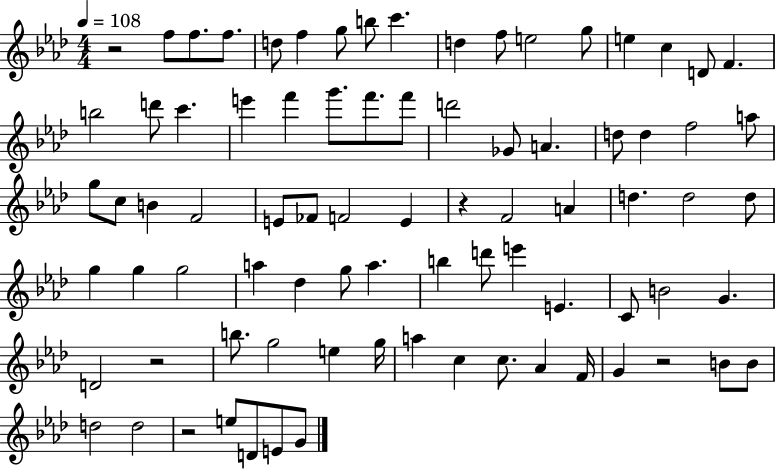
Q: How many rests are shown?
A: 5